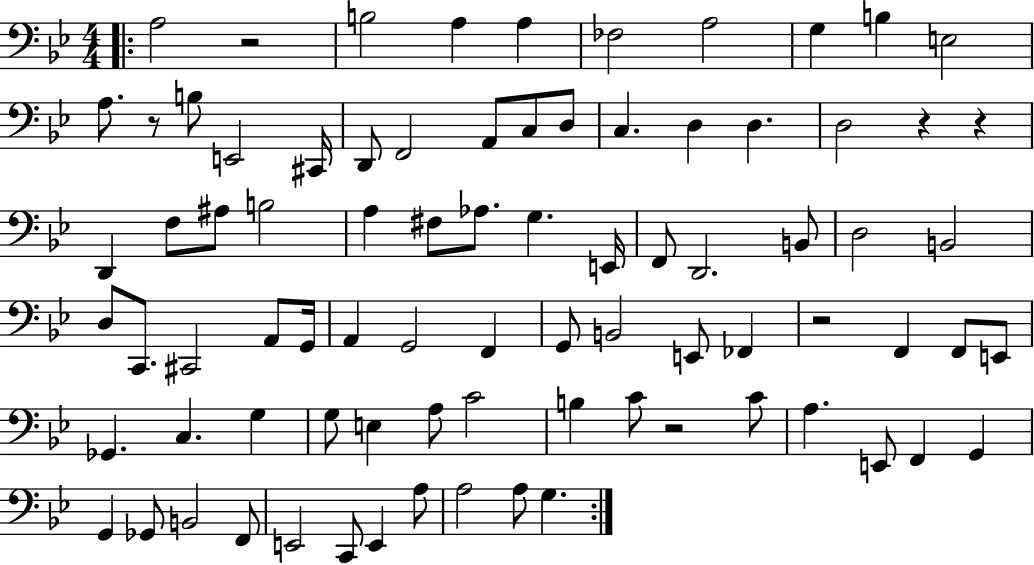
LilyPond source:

{
  \clef bass
  \numericTimeSignature
  \time 4/4
  \key bes \major
  \repeat volta 2 { \bar ".|:" a2 r2 | b2 a4 a4 | fes2 a2 | g4 b4 e2 | \break a8. r8 b8 e,2 cis,16 | d,8 f,2 a,8 c8 d8 | c4. d4 d4. | d2 r4 r4 | \break d,4 f8 ais8 b2 | a4 fis8 aes8. g4. e,16 | f,8 d,2. b,8 | d2 b,2 | \break d8 c,8. cis,2 a,8 g,16 | a,4 g,2 f,4 | g,8 b,2 e,8 fes,4 | r2 f,4 f,8 e,8 | \break ges,4. c4. g4 | g8 e4 a8 c'2 | b4 c'8 r2 c'8 | a4. e,8 f,4 g,4 | \break g,4 ges,8 b,2 f,8 | e,2 c,8 e,4 a8 | a2 a8 g4. | }
}